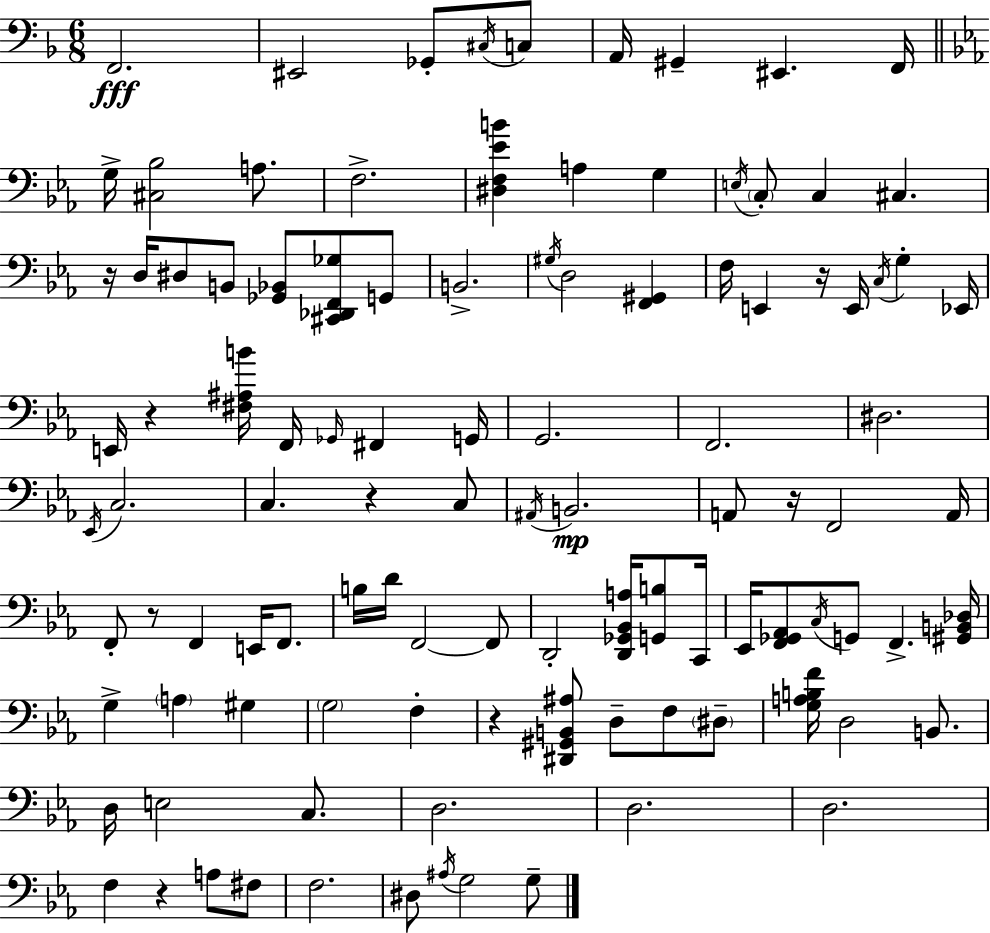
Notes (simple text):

F2/h. E#2/h Gb2/e {C#3/s} C3/e A2/s G#2/q E#2/q. F2/s G3/s [C#3,Bb3]/h A3/e. F3/h. [D#3,F3,Eb4,B4]/q A3/q G3/q {E3/s} C3/e C3/q C#3/q. R/s D3/s D#3/e B2/e [Gb2,Bb2]/e [C#2,Db2,F2,Gb3]/e G2/e B2/h. {G#3/s} D3/h [F2,G#2]/q F3/s E2/q R/s E2/s {C3/s} G3/q Eb2/s E2/s R/q [F#3,A#3,B4]/s F2/s {Gb2/s} F#2/q G2/s G2/h. F2/h. D#3/h. {Eb2/s} C3/h. C3/q. R/q C3/e {A#2/s} B2/h. A2/e R/s F2/h A2/s F2/e R/e F2/q E2/s F2/e. B3/s D4/s F2/h F2/e D2/h [D2,Gb2,Bb2,A3]/s [G2,B3]/e C2/s Eb2/s [F2,Gb2,Ab2]/e {C3/s} G2/e F2/q. [G#2,B2,Db3]/s G3/q A3/q G#3/q G3/h F3/q R/q [D#2,G#2,B2,A#3]/e D3/e F3/e D#3/e [G3,A3,B3,F4]/s D3/h B2/e. D3/s E3/h C3/e. D3/h. D3/h. D3/h. F3/q R/q A3/e F#3/e F3/h. D#3/e {A#3/s} G3/h G3/e